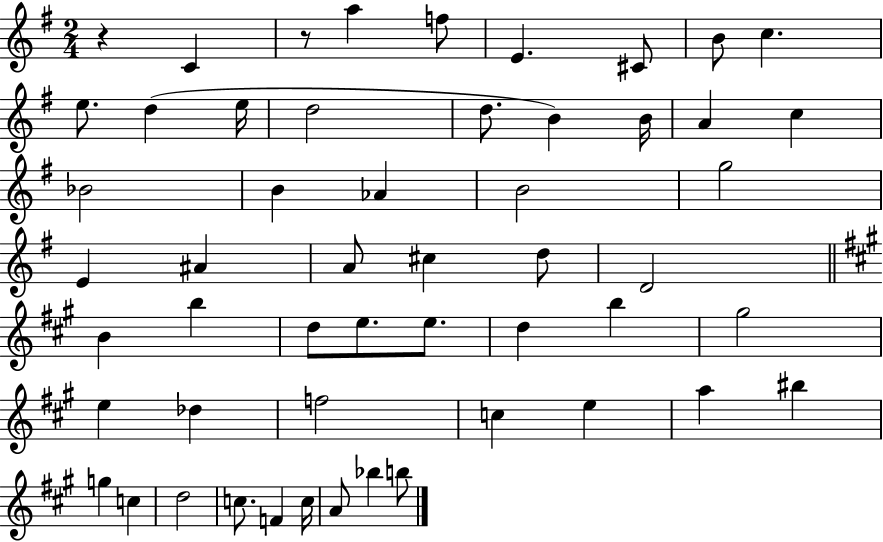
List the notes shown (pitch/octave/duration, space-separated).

R/q C4/q R/e A5/q F5/e E4/q. C#4/e B4/e C5/q. E5/e. D5/q E5/s D5/h D5/e. B4/q B4/s A4/q C5/q Bb4/h B4/q Ab4/q B4/h G5/h E4/q A#4/q A4/e C#5/q D5/e D4/h B4/q B5/q D5/e E5/e. E5/e. D5/q B5/q G#5/h E5/q Db5/q F5/h C5/q E5/q A5/q B#5/q G5/q C5/q D5/h C5/e. F4/q C5/s A4/e Bb5/q B5/e